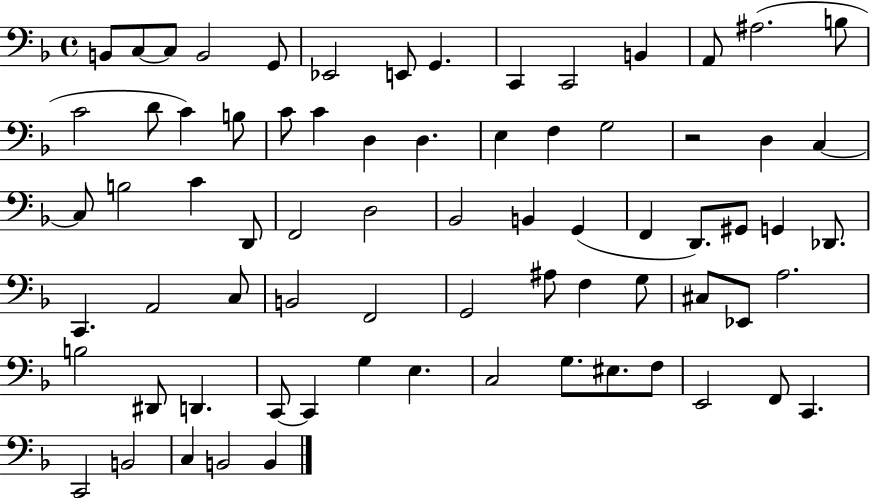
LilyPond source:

{
  \clef bass
  \time 4/4
  \defaultTimeSignature
  \key f \major
  b,8 c8~ c8 b,2 g,8 | ees,2 e,8 g,4. | c,4 c,2 b,4 | a,8 ais2.( b8 | \break c'2 d'8 c'4) b8 | c'8 c'4 d4 d4. | e4 f4 g2 | r2 d4 c4~ | \break c8 b2 c'4 d,8 | f,2 d2 | bes,2 b,4 g,4( | f,4 d,8.) gis,8 g,4 des,8. | \break c,4. a,2 c8 | b,2 f,2 | g,2 ais8 f4 g8 | cis8 ees,8 a2. | \break b2 dis,8 d,4. | c,8~ c,4 g4 e4. | c2 g8. eis8. f8 | e,2 f,8 c,4. | \break c,2 b,2 | c4 b,2 b,4 | \bar "|."
}